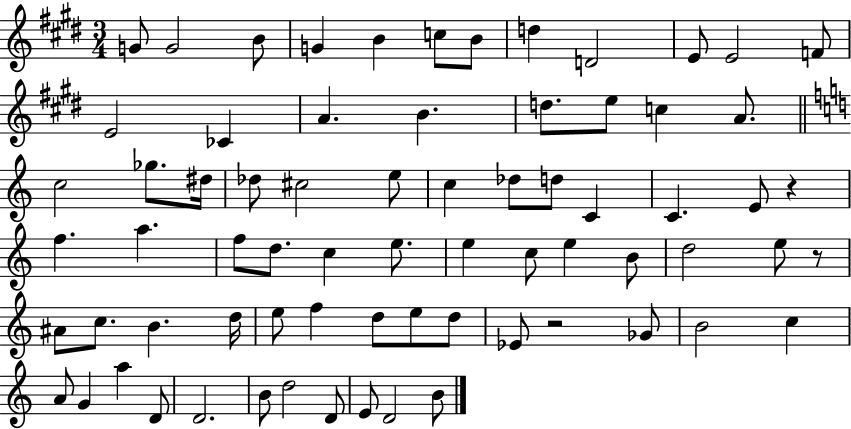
G4/e G4/h B4/e G4/q B4/q C5/e B4/e D5/q D4/h E4/e E4/h F4/e E4/h Cb4/q A4/q. B4/q. D5/e. E5/e C5/q A4/e. C5/h Gb5/e. D#5/s Db5/e C#5/h E5/e C5/q Db5/e D5/e C4/q C4/q. E4/e R/q F5/q. A5/q. F5/e D5/e. C5/q E5/e. E5/q C5/e E5/q B4/e D5/h E5/e R/e A#4/e C5/e. B4/q. D5/s E5/e F5/q D5/e E5/e D5/e Eb4/e R/h Gb4/e B4/h C5/q A4/e G4/q A5/q D4/e D4/h. B4/e D5/h D4/e E4/e D4/h B4/e